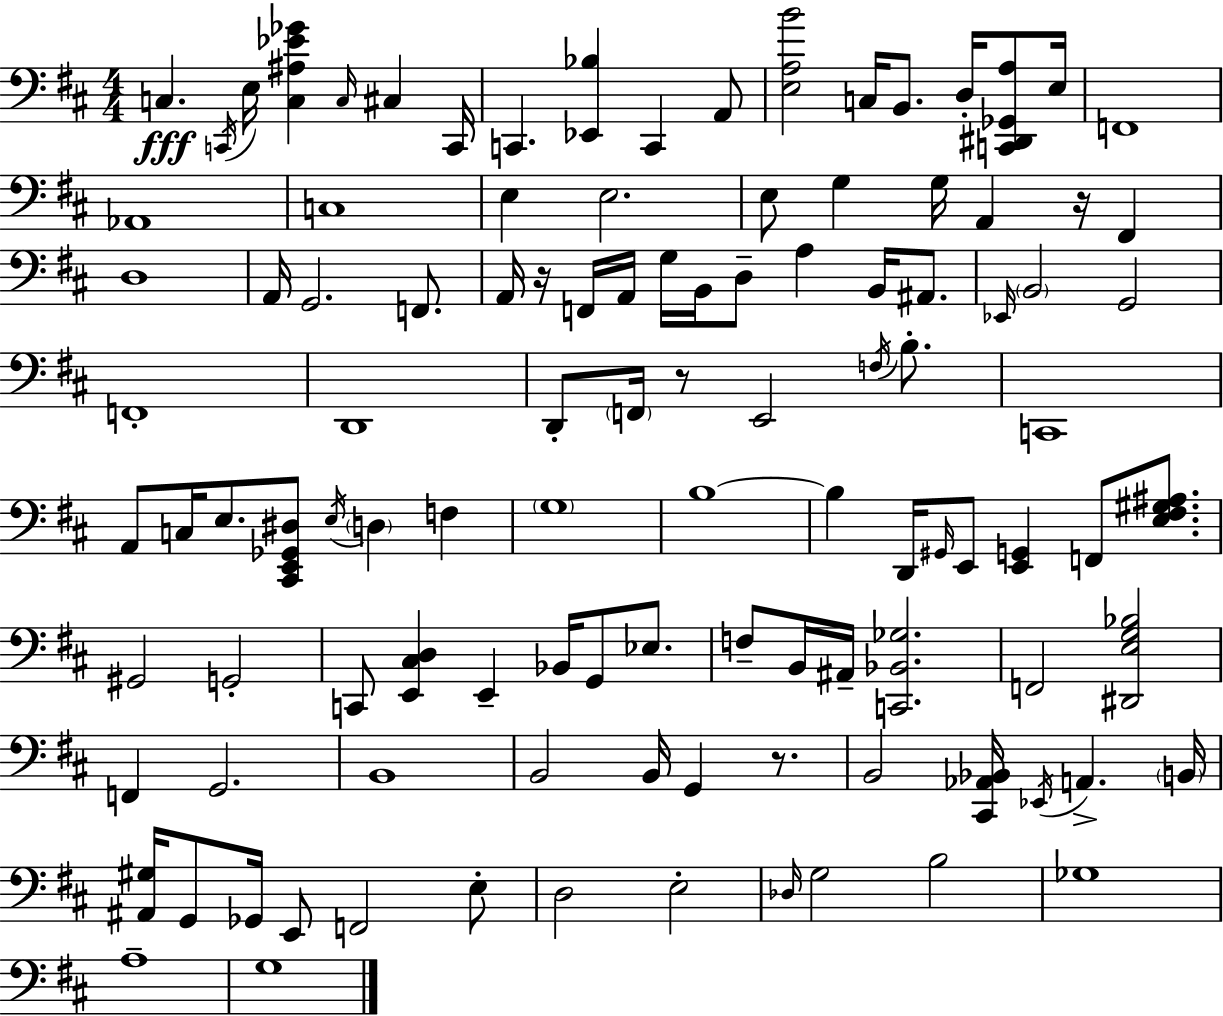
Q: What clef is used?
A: bass